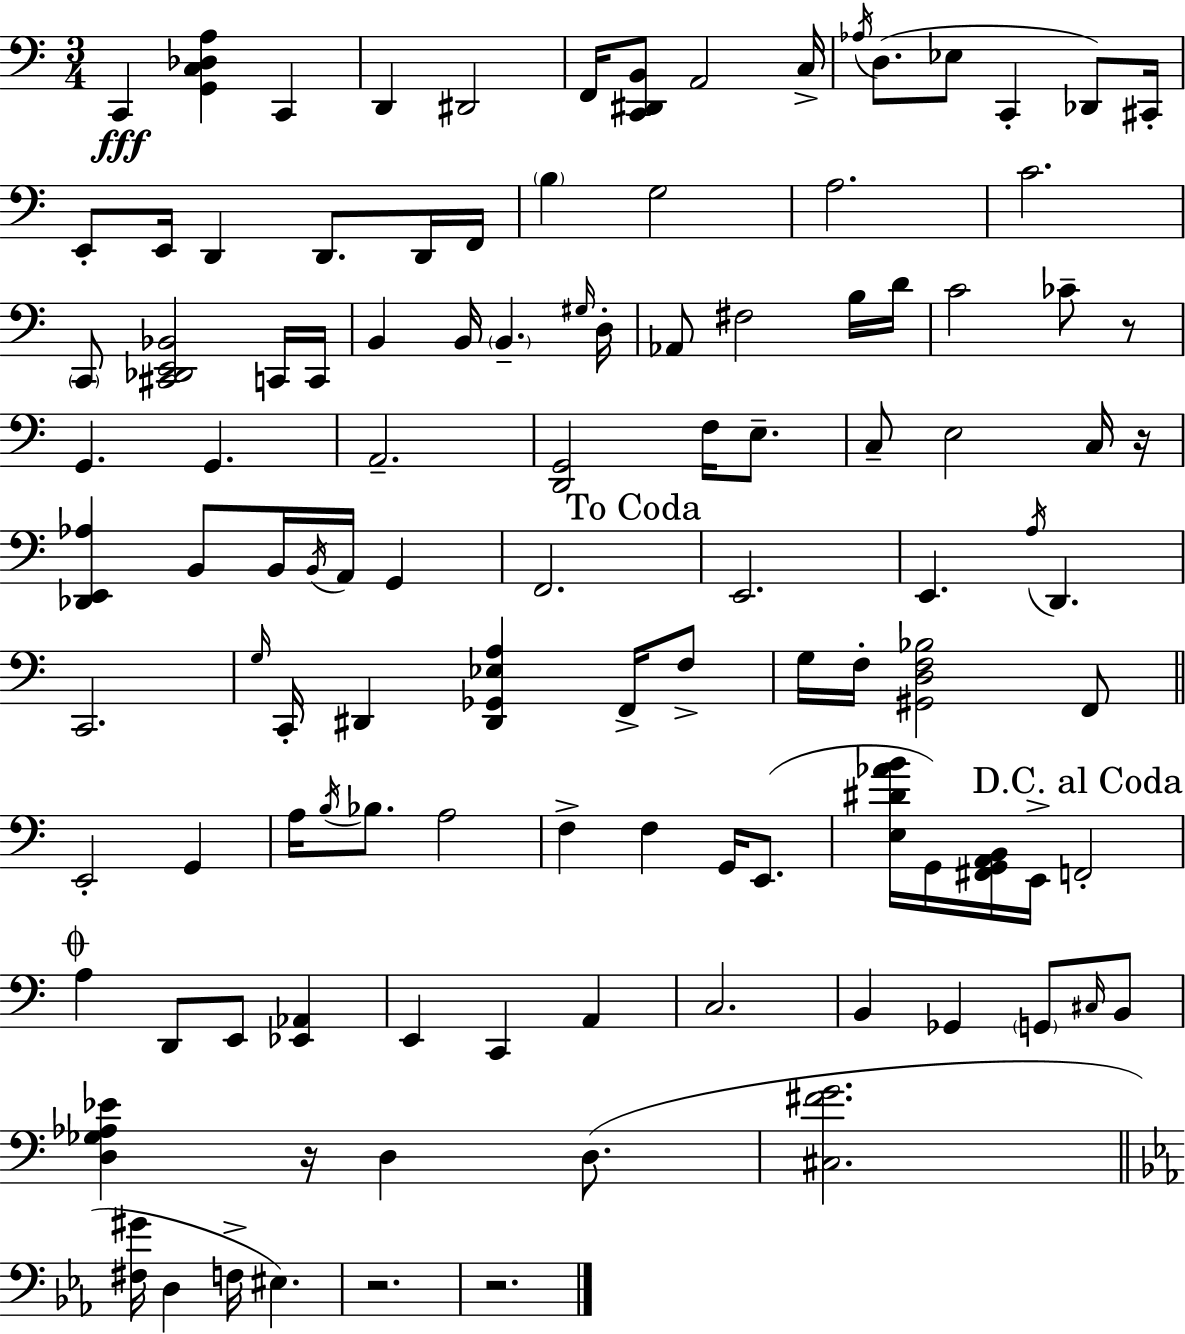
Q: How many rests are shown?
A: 5